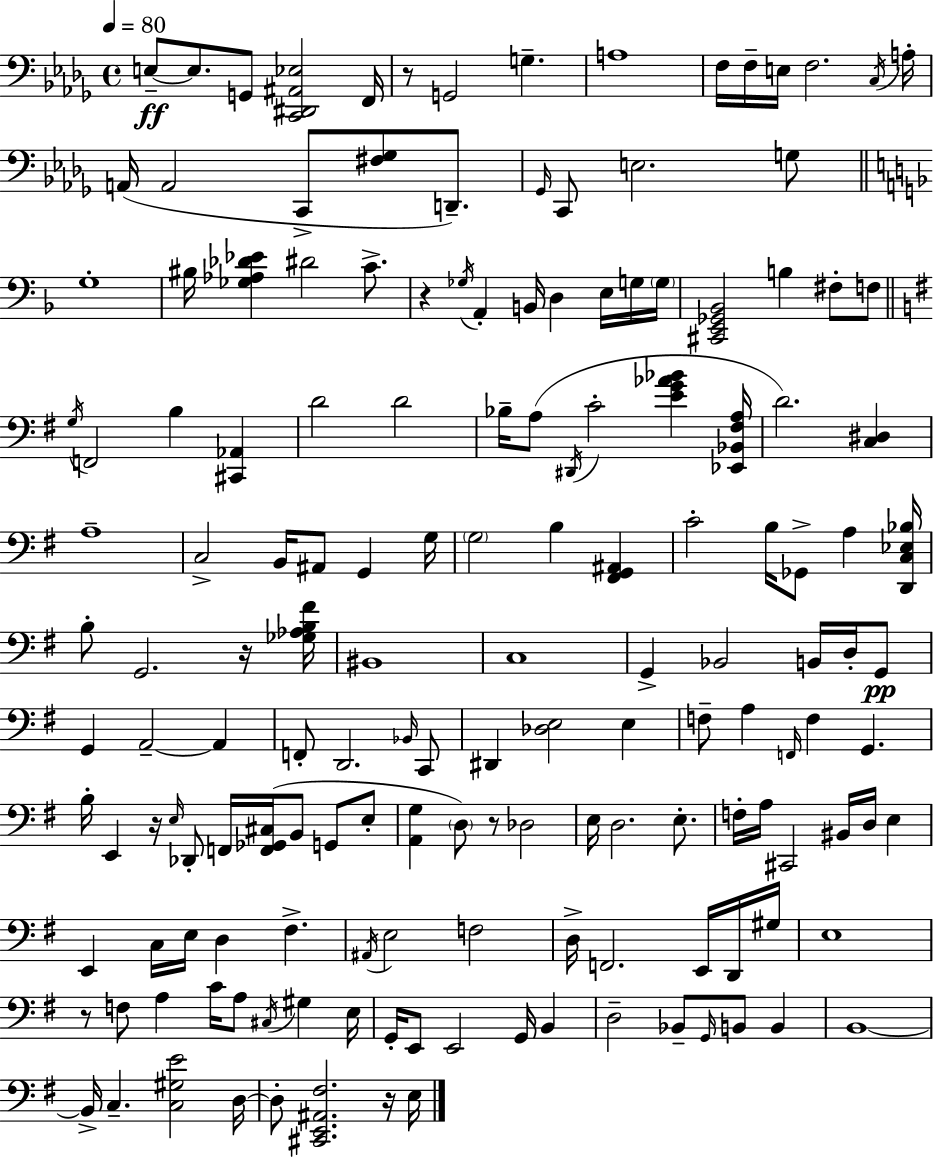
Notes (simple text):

E3/e E3/e. G2/e [C2,D#2,A#2,Eb3]/h F2/s R/e G2/h G3/q. A3/w F3/s F3/s E3/s F3/h. {C3/s} A3/s A2/s A2/h C2/e [F#3,Gb3]/e D2/e. {Gb2/s} C2/e E3/h. G3/e G3/w B#3/s [Gb3,Ab3,Db4,Eb4]/q D#4/h C4/e. R/q {Gb3/s} A2/q B2/s D3/q E3/s G3/s G3/s [C#2,E2,Gb2,Bb2]/h B3/q F#3/e F3/e {G3/s} F2/h B3/q [C#2,Ab2]/q D4/h D4/h Bb3/s A3/e {D#2/s} C4/h [E4,G4,Ab4,Bb4]/q [Eb2,Bb2,F#3,A3]/s D4/h. [C3,D#3]/q A3/w C3/h B2/s A#2/e G2/q G3/s G3/h B3/q [F#2,G2,A#2]/q C4/h B3/s Gb2/e A3/q [D2,C3,Eb3,Bb3]/s B3/e G2/h. R/s [Gb3,Ab3,B3,F#4]/s B#2/w C3/w G2/q Bb2/h B2/s D3/s G2/e G2/q A2/h A2/q F2/e D2/h. {Bb2/s} C2/e D#2/q [Db3,E3]/h E3/q F3/e A3/q {F2/s} F3/q G2/q. B3/s E2/q R/s {E3/s} Db2/e F2/s [F2,Gb2,C#3]/s B2/e G2/e E3/e [A2,G3]/q D3/e R/e Db3/h E3/s D3/h. E3/e. F3/s A3/s C#2/h B#2/s D3/s E3/q E2/q C3/s E3/s D3/q F#3/q. {A#2/s} E3/h F3/h D3/s F2/h. E2/s D2/s G#3/s E3/w R/e F3/e A3/q C4/s A3/e {C#3/s} G#3/q E3/s G2/s E2/e E2/h G2/s B2/q D3/h Bb2/e {G2/s} B2/e B2/q B2/w B2/s C3/q. [C3,G#3,E4]/h D3/s D3/e [C#2,E2,A#2,F#3]/h. R/s E3/s